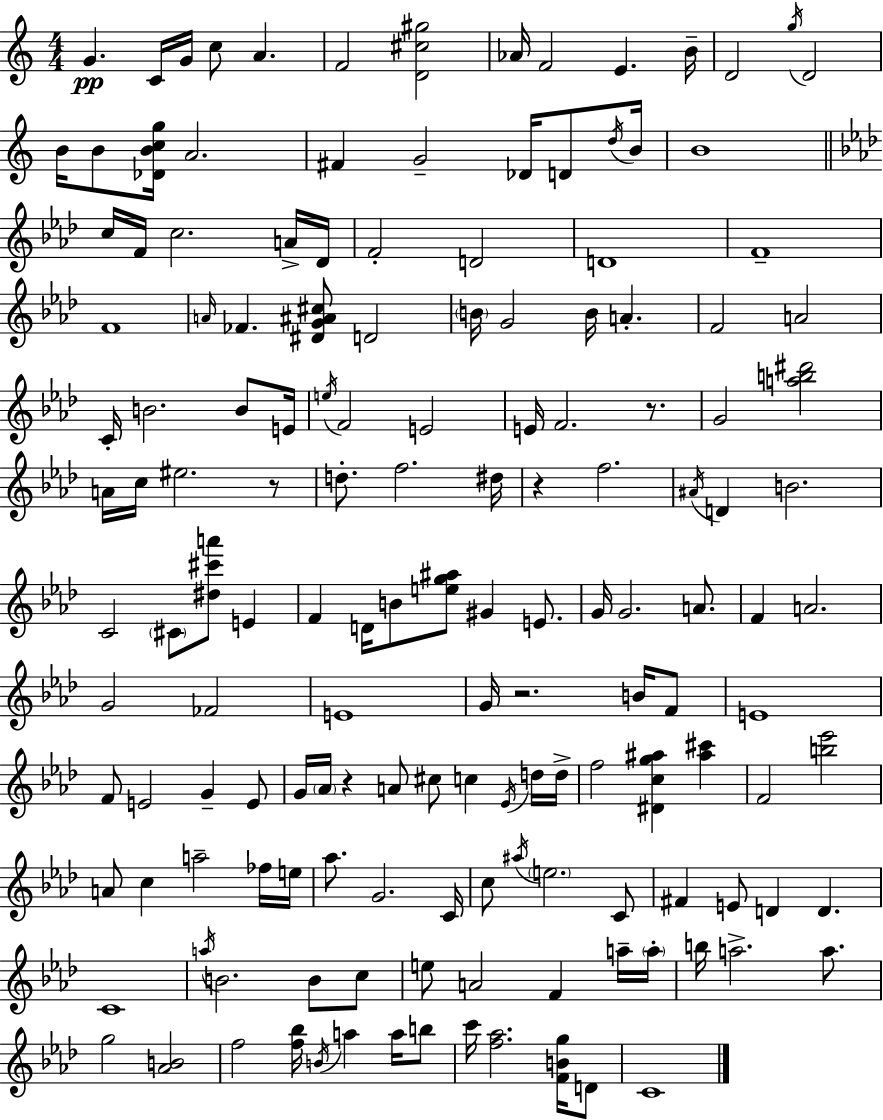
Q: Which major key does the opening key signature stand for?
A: C major